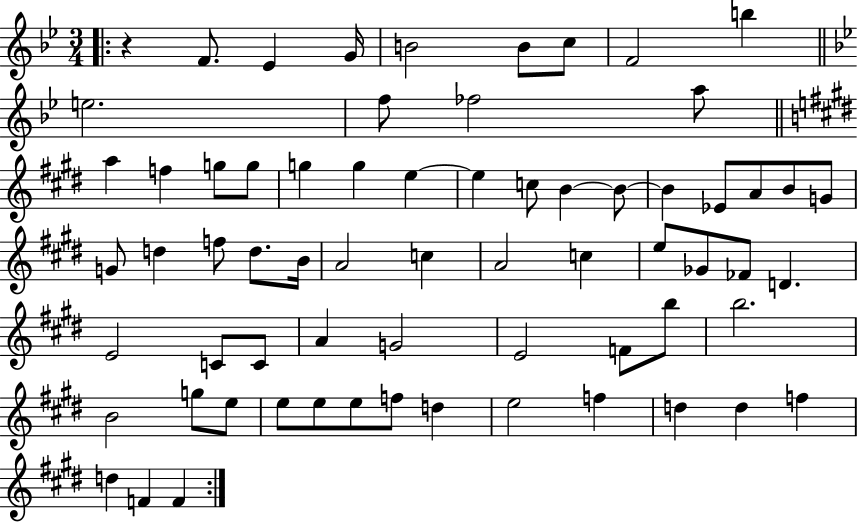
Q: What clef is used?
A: treble